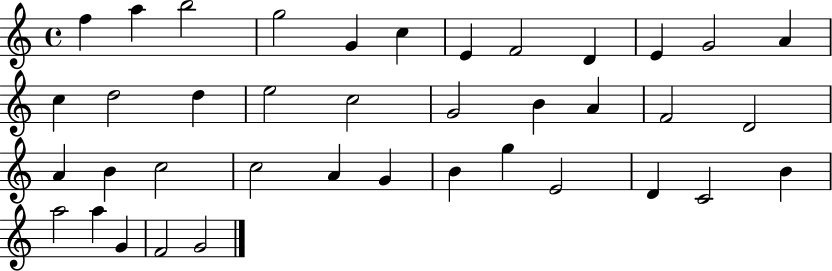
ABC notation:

X:1
T:
M:C
L:1/8
K:C
f2 a2 b4 | g4 G2 c2 | E2 F4 D2 | E2 G4 A2 |
c2 d4 d2 | e4 c4 | G4 B2 A2 | F4 D4 |
A2 B2 c4 | c4 A2 G2 | B2 g2 E4 | D2 C4 B2 |
a4 a2 G2 | F4 G4 |]